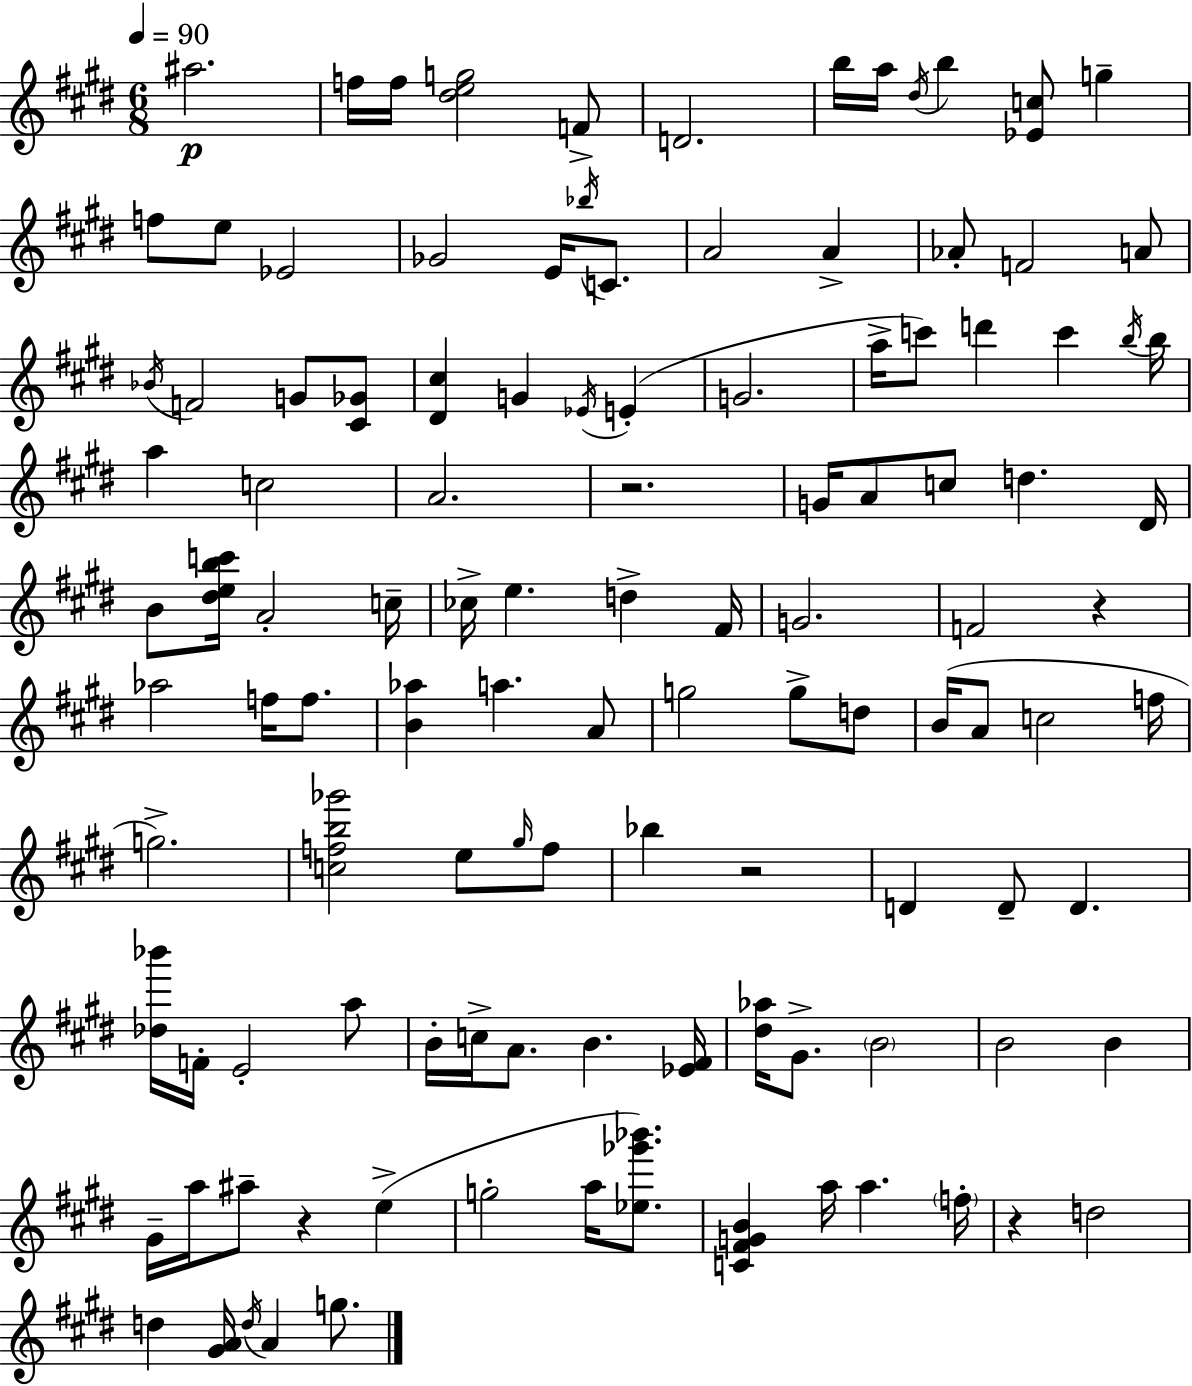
A#5/h. F5/s F5/s [D#5,E5,G5]/h F4/e D4/h. B5/s A5/s {D#5/s} B5/q [Eb4,C5]/e G5/q F5/e E5/e Eb4/h Gb4/h E4/s {Bb5/s} C4/e. A4/h A4/q Ab4/e F4/h A4/e {Bb4/s} F4/h G4/e [C#4,Gb4]/e [D#4,C#5]/q G4/q {Eb4/s} E4/q G4/h. A5/s C6/e D6/q C6/q {B5/s} B5/s A5/q C5/h A4/h. R/h. G4/s A4/e C5/e D5/q. D#4/s B4/e [D#5,E5,B5,C6]/s A4/h C5/s Cb5/s E5/q. D5/q F#4/s G4/h. F4/h R/q Ab5/h F5/s F5/e. [B4,Ab5]/q A5/q. A4/e G5/h G5/e D5/e B4/s A4/e C5/h F5/s G5/h. [C5,F5,B5,Gb6]/h E5/e {G#5/s} F5/e Bb5/q R/h D4/q D4/e D4/q. [Db5,Bb6]/s F4/s E4/h A5/e B4/s C5/s A4/e. B4/q. [Eb4,F#4]/s [D#5,Ab5]/s G#4/e. B4/h B4/h B4/q G#4/s A5/s A#5/e R/q E5/q G5/h A5/s [Eb5,Gb6,Bb6]/e. [C4,F#4,G4,B4]/q A5/s A5/q. F5/s R/q D5/h D5/q [G#4,A4]/s {D5/s} A4/q G5/e.